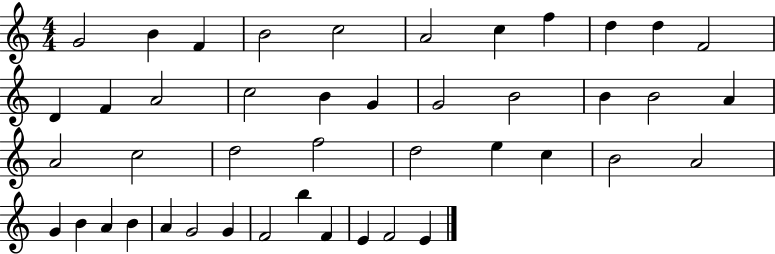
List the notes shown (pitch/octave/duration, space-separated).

G4/h B4/q F4/q B4/h C5/h A4/h C5/q F5/q D5/q D5/q F4/h D4/q F4/q A4/h C5/h B4/q G4/q G4/h B4/h B4/q B4/h A4/q A4/h C5/h D5/h F5/h D5/h E5/q C5/q B4/h A4/h G4/q B4/q A4/q B4/q A4/q G4/h G4/q F4/h B5/q F4/q E4/q F4/h E4/q